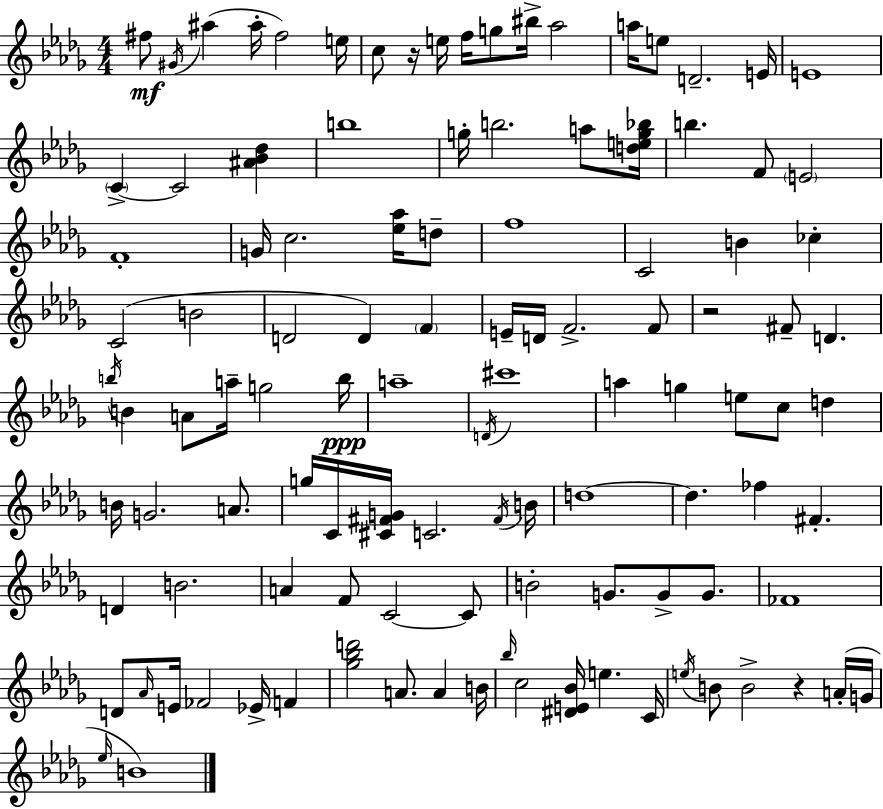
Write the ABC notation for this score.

X:1
T:
M:4/4
L:1/8
K:Bbm
!mf!^f {/^G/2} (^a2 .^a/2 ^f4) =e/2 | c z/2 =e/2 f/2 =g !accent!^b/2 a4 | =a/2 =e !tenuto!=D6 =E/2 | =E8 |
!accent!C2- C4 [^ABd]2 | =b8 | .=g/2 =b6 =a [=d=e=g_b]/2 | =b3 F =E4 |
.F8 | =G/2 c6 [ea]/2 !tenuto!=d | f8 | C4 =B2 ._c2 |
(C4 =B4 | =D4 =D2) F2 | !tenuto!=E/2 =D/2 !accent!F6 F | z4 !tenuto!^F =D3 |
{/=b/2} =B2 =A !tenuto!=a/2 =g4 !ppp!=b/2 | !tenuto!=a8 | {/=D/2} ^c'8 | =a2 =g2 =e c =d2 |
=B/2 =G6 =A3/2 | =g/2 C/2 [^C^F=G]/2 =C6 {/^F/2} =B/2 | =d8- | =d3 _f2 .^F3 |
=D2 =B6 | =A2 F C4- C | .=B4 =G3/2 !accent!=G =G3/2 | _F8 |
=D {A/2} =E/2 _F4 !accent!_E/2 =F2 | [gb=d']4 =A3/2 =A2 =B/2 | {b/2} c4 [^D=EB]/2 =e3 C/2 | {/=e/2} =B !accent!=B4 z2 (.=A/2 =G/2 |
{e/2} =B8) |]